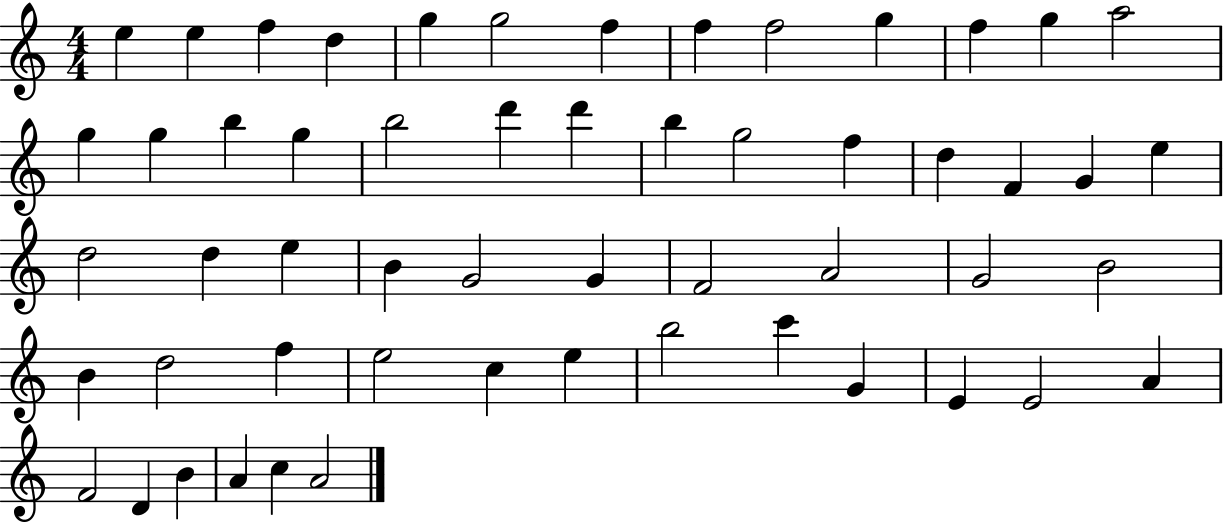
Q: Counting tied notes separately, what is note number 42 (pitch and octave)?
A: C5